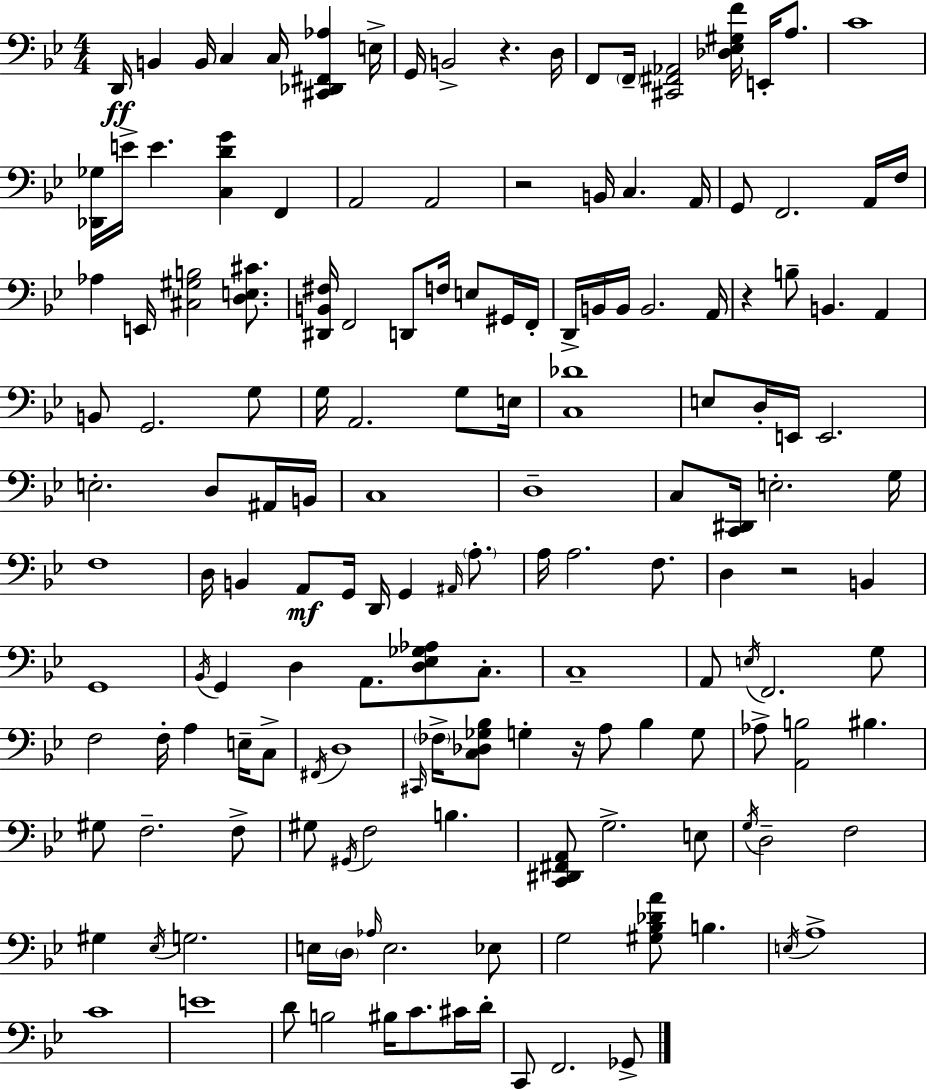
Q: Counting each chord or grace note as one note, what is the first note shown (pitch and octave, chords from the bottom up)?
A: D2